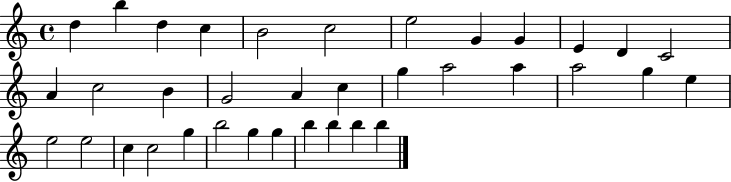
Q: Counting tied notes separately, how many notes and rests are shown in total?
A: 36